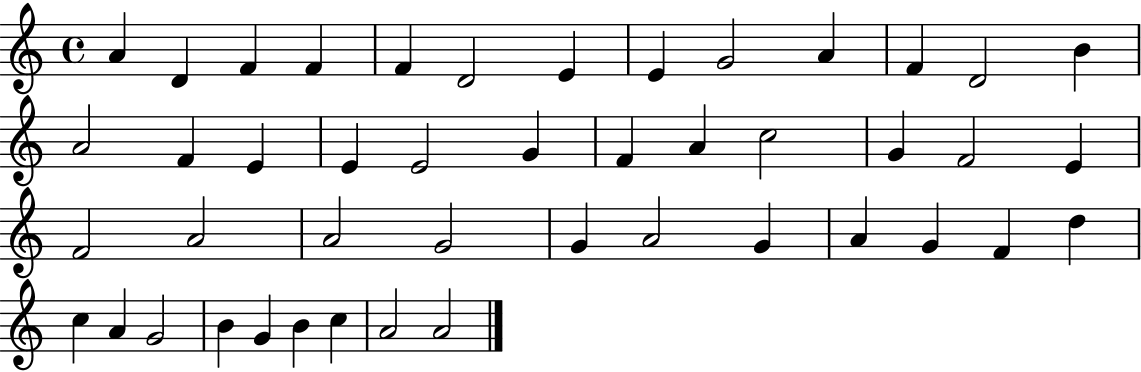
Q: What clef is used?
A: treble